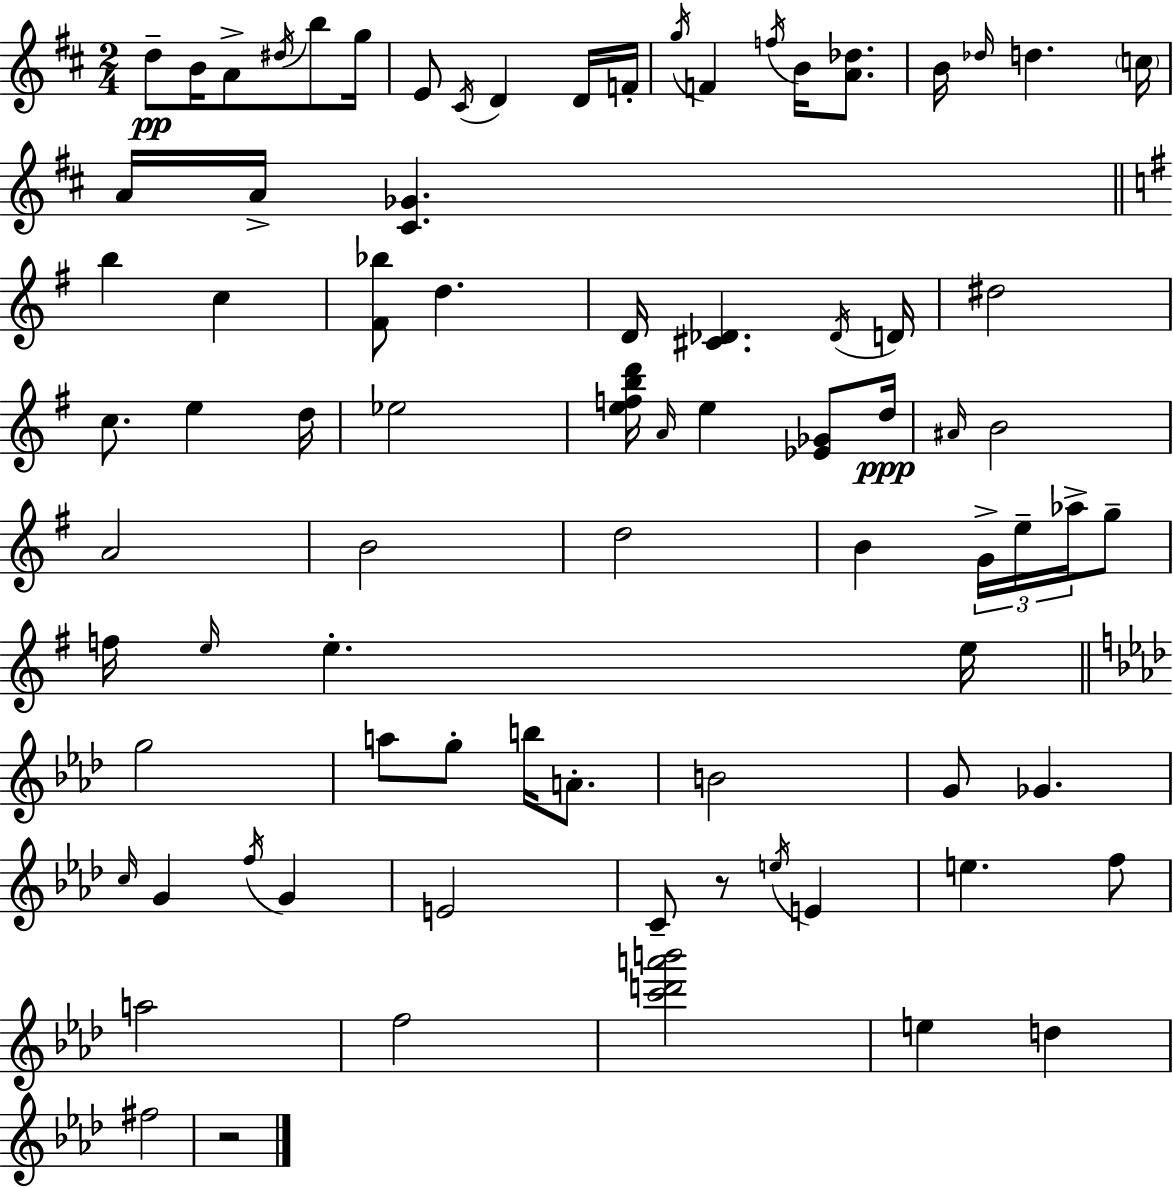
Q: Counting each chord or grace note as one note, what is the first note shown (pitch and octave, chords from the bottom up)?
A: D5